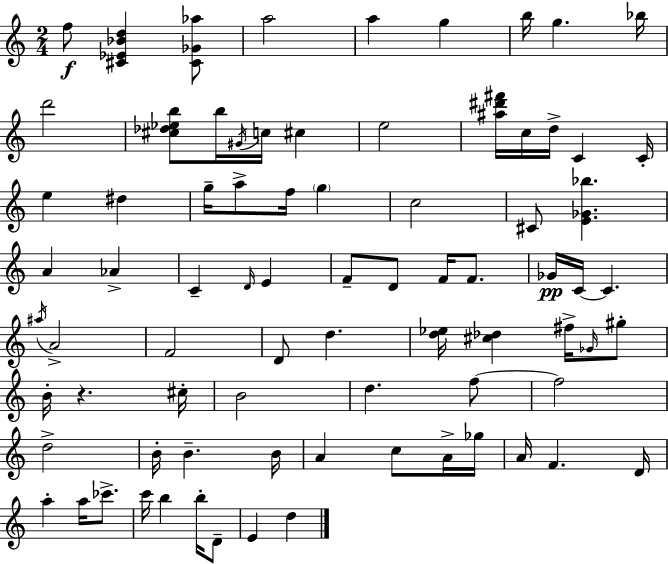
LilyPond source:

{
  \clef treble
  \numericTimeSignature
  \time 2/4
  \key a \minor
  f''8\f <cis' ees' bes' d''>4 <cis' ges' aes''>8 | a''2 | a''4 g''4 | b''16 g''4. bes''16 | \break d'''2 | <cis'' des'' ees'' b''>8 b''16 \acciaccatura { gis'16 } c''16 cis''4 | e''2 | <ais'' dis''' fis'''>16 c''16 d''16-> c'4 c'16-. | \break e''4 dis''4 | g''16-- a''8-> f''16 \parenthesize g''4 | c''2 | cis'8 <e' ges' bes''>4. | \break a'4 aes'4-> | c'4-- \grace { d'16 } e'4 | f'8-- d'8 f'16 f'8. | ges'16\pp c'16~ c'4. | \break \acciaccatura { ais''16 } a'2-> | f'2 | d'8 d''4. | <d'' ees''>16 <cis'' des''>4 fis''16-> \grace { ges'16 } gis''8-. | \break b'16-. r4. cis''16-. | b'2 | d''4. f''8~ | f''2 | \break d''2-> | b'16-. b'4.-- b'16 | a'4 c''8 a'16-> ges''16 | a'16 f'4. d'16 | \break a''4-. a''16 ces'''8.-> | c'''16 b''4 b''16-. d'8-- | e'4 d''4 | \bar "|."
}